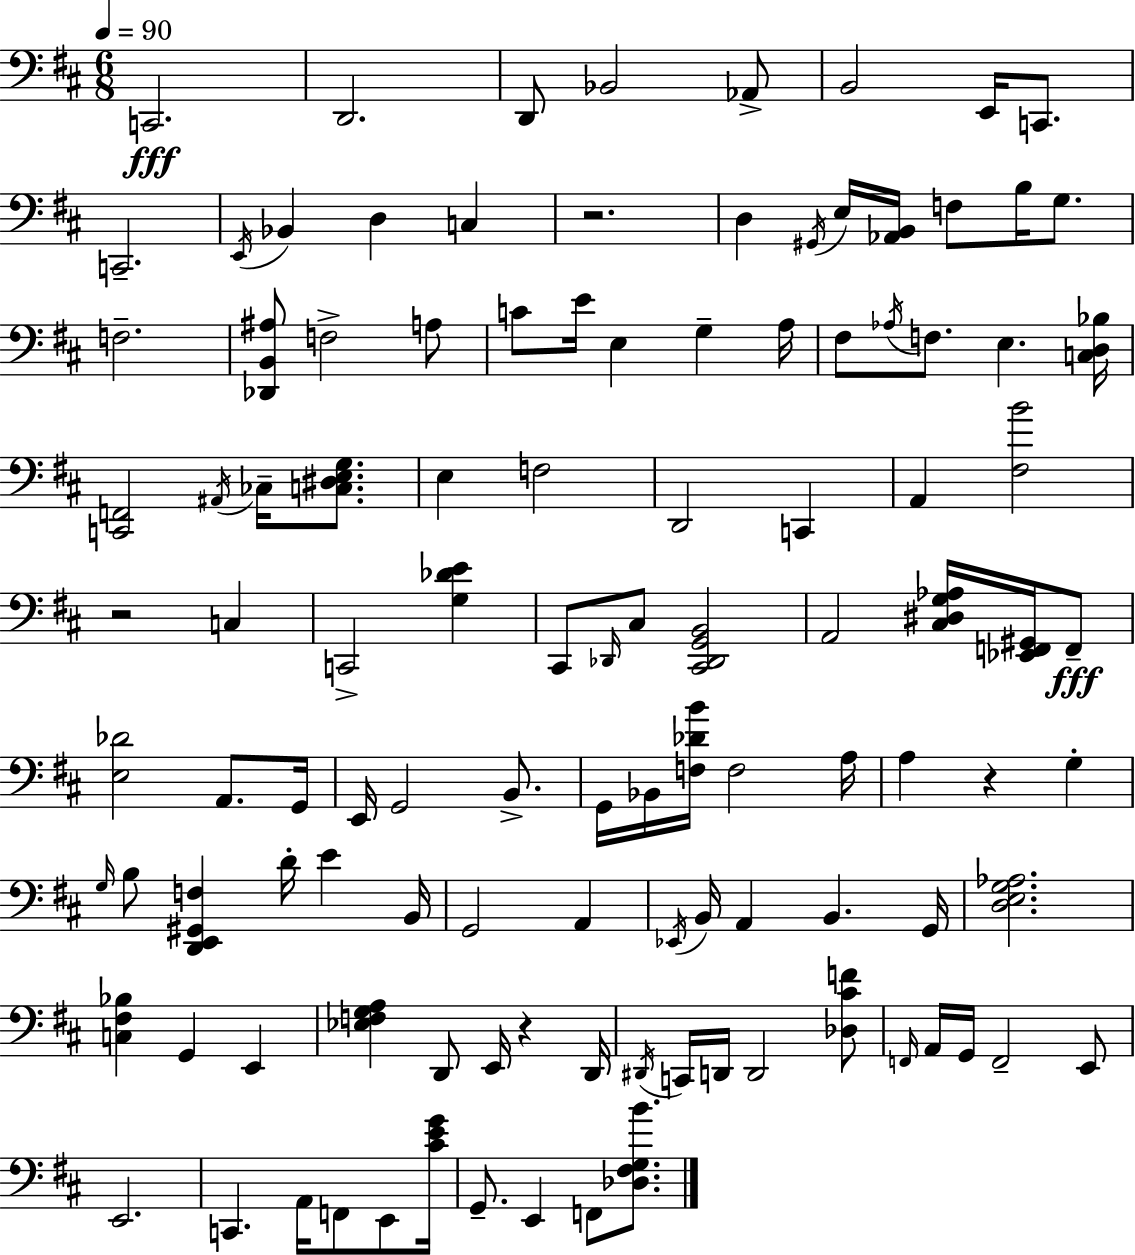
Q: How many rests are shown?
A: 4